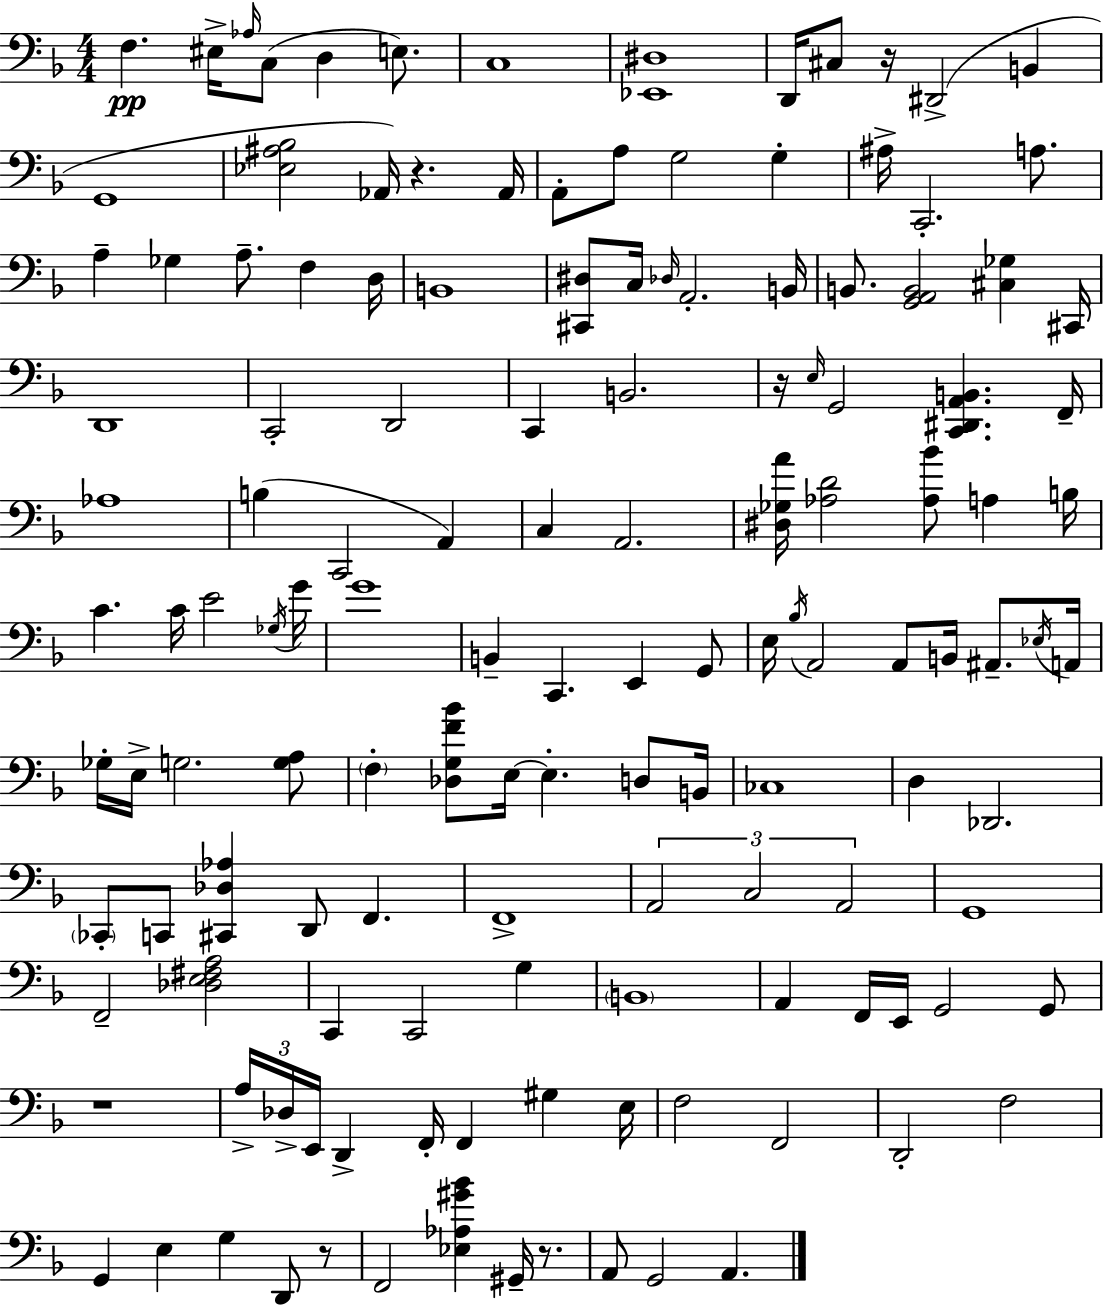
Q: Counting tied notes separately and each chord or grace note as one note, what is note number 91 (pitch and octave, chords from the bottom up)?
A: C2